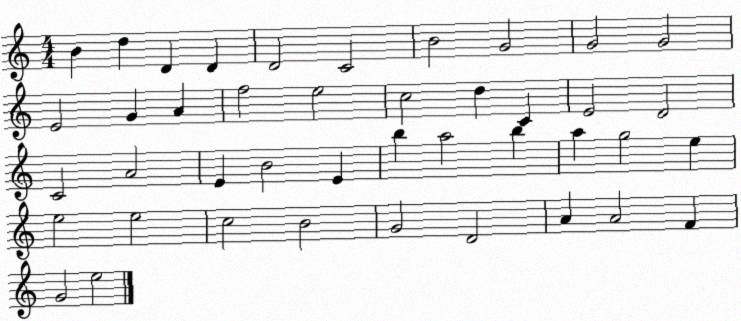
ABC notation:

X:1
T:
M:4/4
L:1/8
K:C
B2 d2 D2 D2 | D4 C4 | B4 G4 | G4 G4 |
E4 G2 A2 | f4 e4 | c4 d2 C2 | E4 D4 |
C4 A4 | E2 B4 E2 | b2 a4 b2 | a2 g4 e2 |
e4 e4 | c4 B4 | G4 D4 | A2 A4 F2 |
G4 e4 |]